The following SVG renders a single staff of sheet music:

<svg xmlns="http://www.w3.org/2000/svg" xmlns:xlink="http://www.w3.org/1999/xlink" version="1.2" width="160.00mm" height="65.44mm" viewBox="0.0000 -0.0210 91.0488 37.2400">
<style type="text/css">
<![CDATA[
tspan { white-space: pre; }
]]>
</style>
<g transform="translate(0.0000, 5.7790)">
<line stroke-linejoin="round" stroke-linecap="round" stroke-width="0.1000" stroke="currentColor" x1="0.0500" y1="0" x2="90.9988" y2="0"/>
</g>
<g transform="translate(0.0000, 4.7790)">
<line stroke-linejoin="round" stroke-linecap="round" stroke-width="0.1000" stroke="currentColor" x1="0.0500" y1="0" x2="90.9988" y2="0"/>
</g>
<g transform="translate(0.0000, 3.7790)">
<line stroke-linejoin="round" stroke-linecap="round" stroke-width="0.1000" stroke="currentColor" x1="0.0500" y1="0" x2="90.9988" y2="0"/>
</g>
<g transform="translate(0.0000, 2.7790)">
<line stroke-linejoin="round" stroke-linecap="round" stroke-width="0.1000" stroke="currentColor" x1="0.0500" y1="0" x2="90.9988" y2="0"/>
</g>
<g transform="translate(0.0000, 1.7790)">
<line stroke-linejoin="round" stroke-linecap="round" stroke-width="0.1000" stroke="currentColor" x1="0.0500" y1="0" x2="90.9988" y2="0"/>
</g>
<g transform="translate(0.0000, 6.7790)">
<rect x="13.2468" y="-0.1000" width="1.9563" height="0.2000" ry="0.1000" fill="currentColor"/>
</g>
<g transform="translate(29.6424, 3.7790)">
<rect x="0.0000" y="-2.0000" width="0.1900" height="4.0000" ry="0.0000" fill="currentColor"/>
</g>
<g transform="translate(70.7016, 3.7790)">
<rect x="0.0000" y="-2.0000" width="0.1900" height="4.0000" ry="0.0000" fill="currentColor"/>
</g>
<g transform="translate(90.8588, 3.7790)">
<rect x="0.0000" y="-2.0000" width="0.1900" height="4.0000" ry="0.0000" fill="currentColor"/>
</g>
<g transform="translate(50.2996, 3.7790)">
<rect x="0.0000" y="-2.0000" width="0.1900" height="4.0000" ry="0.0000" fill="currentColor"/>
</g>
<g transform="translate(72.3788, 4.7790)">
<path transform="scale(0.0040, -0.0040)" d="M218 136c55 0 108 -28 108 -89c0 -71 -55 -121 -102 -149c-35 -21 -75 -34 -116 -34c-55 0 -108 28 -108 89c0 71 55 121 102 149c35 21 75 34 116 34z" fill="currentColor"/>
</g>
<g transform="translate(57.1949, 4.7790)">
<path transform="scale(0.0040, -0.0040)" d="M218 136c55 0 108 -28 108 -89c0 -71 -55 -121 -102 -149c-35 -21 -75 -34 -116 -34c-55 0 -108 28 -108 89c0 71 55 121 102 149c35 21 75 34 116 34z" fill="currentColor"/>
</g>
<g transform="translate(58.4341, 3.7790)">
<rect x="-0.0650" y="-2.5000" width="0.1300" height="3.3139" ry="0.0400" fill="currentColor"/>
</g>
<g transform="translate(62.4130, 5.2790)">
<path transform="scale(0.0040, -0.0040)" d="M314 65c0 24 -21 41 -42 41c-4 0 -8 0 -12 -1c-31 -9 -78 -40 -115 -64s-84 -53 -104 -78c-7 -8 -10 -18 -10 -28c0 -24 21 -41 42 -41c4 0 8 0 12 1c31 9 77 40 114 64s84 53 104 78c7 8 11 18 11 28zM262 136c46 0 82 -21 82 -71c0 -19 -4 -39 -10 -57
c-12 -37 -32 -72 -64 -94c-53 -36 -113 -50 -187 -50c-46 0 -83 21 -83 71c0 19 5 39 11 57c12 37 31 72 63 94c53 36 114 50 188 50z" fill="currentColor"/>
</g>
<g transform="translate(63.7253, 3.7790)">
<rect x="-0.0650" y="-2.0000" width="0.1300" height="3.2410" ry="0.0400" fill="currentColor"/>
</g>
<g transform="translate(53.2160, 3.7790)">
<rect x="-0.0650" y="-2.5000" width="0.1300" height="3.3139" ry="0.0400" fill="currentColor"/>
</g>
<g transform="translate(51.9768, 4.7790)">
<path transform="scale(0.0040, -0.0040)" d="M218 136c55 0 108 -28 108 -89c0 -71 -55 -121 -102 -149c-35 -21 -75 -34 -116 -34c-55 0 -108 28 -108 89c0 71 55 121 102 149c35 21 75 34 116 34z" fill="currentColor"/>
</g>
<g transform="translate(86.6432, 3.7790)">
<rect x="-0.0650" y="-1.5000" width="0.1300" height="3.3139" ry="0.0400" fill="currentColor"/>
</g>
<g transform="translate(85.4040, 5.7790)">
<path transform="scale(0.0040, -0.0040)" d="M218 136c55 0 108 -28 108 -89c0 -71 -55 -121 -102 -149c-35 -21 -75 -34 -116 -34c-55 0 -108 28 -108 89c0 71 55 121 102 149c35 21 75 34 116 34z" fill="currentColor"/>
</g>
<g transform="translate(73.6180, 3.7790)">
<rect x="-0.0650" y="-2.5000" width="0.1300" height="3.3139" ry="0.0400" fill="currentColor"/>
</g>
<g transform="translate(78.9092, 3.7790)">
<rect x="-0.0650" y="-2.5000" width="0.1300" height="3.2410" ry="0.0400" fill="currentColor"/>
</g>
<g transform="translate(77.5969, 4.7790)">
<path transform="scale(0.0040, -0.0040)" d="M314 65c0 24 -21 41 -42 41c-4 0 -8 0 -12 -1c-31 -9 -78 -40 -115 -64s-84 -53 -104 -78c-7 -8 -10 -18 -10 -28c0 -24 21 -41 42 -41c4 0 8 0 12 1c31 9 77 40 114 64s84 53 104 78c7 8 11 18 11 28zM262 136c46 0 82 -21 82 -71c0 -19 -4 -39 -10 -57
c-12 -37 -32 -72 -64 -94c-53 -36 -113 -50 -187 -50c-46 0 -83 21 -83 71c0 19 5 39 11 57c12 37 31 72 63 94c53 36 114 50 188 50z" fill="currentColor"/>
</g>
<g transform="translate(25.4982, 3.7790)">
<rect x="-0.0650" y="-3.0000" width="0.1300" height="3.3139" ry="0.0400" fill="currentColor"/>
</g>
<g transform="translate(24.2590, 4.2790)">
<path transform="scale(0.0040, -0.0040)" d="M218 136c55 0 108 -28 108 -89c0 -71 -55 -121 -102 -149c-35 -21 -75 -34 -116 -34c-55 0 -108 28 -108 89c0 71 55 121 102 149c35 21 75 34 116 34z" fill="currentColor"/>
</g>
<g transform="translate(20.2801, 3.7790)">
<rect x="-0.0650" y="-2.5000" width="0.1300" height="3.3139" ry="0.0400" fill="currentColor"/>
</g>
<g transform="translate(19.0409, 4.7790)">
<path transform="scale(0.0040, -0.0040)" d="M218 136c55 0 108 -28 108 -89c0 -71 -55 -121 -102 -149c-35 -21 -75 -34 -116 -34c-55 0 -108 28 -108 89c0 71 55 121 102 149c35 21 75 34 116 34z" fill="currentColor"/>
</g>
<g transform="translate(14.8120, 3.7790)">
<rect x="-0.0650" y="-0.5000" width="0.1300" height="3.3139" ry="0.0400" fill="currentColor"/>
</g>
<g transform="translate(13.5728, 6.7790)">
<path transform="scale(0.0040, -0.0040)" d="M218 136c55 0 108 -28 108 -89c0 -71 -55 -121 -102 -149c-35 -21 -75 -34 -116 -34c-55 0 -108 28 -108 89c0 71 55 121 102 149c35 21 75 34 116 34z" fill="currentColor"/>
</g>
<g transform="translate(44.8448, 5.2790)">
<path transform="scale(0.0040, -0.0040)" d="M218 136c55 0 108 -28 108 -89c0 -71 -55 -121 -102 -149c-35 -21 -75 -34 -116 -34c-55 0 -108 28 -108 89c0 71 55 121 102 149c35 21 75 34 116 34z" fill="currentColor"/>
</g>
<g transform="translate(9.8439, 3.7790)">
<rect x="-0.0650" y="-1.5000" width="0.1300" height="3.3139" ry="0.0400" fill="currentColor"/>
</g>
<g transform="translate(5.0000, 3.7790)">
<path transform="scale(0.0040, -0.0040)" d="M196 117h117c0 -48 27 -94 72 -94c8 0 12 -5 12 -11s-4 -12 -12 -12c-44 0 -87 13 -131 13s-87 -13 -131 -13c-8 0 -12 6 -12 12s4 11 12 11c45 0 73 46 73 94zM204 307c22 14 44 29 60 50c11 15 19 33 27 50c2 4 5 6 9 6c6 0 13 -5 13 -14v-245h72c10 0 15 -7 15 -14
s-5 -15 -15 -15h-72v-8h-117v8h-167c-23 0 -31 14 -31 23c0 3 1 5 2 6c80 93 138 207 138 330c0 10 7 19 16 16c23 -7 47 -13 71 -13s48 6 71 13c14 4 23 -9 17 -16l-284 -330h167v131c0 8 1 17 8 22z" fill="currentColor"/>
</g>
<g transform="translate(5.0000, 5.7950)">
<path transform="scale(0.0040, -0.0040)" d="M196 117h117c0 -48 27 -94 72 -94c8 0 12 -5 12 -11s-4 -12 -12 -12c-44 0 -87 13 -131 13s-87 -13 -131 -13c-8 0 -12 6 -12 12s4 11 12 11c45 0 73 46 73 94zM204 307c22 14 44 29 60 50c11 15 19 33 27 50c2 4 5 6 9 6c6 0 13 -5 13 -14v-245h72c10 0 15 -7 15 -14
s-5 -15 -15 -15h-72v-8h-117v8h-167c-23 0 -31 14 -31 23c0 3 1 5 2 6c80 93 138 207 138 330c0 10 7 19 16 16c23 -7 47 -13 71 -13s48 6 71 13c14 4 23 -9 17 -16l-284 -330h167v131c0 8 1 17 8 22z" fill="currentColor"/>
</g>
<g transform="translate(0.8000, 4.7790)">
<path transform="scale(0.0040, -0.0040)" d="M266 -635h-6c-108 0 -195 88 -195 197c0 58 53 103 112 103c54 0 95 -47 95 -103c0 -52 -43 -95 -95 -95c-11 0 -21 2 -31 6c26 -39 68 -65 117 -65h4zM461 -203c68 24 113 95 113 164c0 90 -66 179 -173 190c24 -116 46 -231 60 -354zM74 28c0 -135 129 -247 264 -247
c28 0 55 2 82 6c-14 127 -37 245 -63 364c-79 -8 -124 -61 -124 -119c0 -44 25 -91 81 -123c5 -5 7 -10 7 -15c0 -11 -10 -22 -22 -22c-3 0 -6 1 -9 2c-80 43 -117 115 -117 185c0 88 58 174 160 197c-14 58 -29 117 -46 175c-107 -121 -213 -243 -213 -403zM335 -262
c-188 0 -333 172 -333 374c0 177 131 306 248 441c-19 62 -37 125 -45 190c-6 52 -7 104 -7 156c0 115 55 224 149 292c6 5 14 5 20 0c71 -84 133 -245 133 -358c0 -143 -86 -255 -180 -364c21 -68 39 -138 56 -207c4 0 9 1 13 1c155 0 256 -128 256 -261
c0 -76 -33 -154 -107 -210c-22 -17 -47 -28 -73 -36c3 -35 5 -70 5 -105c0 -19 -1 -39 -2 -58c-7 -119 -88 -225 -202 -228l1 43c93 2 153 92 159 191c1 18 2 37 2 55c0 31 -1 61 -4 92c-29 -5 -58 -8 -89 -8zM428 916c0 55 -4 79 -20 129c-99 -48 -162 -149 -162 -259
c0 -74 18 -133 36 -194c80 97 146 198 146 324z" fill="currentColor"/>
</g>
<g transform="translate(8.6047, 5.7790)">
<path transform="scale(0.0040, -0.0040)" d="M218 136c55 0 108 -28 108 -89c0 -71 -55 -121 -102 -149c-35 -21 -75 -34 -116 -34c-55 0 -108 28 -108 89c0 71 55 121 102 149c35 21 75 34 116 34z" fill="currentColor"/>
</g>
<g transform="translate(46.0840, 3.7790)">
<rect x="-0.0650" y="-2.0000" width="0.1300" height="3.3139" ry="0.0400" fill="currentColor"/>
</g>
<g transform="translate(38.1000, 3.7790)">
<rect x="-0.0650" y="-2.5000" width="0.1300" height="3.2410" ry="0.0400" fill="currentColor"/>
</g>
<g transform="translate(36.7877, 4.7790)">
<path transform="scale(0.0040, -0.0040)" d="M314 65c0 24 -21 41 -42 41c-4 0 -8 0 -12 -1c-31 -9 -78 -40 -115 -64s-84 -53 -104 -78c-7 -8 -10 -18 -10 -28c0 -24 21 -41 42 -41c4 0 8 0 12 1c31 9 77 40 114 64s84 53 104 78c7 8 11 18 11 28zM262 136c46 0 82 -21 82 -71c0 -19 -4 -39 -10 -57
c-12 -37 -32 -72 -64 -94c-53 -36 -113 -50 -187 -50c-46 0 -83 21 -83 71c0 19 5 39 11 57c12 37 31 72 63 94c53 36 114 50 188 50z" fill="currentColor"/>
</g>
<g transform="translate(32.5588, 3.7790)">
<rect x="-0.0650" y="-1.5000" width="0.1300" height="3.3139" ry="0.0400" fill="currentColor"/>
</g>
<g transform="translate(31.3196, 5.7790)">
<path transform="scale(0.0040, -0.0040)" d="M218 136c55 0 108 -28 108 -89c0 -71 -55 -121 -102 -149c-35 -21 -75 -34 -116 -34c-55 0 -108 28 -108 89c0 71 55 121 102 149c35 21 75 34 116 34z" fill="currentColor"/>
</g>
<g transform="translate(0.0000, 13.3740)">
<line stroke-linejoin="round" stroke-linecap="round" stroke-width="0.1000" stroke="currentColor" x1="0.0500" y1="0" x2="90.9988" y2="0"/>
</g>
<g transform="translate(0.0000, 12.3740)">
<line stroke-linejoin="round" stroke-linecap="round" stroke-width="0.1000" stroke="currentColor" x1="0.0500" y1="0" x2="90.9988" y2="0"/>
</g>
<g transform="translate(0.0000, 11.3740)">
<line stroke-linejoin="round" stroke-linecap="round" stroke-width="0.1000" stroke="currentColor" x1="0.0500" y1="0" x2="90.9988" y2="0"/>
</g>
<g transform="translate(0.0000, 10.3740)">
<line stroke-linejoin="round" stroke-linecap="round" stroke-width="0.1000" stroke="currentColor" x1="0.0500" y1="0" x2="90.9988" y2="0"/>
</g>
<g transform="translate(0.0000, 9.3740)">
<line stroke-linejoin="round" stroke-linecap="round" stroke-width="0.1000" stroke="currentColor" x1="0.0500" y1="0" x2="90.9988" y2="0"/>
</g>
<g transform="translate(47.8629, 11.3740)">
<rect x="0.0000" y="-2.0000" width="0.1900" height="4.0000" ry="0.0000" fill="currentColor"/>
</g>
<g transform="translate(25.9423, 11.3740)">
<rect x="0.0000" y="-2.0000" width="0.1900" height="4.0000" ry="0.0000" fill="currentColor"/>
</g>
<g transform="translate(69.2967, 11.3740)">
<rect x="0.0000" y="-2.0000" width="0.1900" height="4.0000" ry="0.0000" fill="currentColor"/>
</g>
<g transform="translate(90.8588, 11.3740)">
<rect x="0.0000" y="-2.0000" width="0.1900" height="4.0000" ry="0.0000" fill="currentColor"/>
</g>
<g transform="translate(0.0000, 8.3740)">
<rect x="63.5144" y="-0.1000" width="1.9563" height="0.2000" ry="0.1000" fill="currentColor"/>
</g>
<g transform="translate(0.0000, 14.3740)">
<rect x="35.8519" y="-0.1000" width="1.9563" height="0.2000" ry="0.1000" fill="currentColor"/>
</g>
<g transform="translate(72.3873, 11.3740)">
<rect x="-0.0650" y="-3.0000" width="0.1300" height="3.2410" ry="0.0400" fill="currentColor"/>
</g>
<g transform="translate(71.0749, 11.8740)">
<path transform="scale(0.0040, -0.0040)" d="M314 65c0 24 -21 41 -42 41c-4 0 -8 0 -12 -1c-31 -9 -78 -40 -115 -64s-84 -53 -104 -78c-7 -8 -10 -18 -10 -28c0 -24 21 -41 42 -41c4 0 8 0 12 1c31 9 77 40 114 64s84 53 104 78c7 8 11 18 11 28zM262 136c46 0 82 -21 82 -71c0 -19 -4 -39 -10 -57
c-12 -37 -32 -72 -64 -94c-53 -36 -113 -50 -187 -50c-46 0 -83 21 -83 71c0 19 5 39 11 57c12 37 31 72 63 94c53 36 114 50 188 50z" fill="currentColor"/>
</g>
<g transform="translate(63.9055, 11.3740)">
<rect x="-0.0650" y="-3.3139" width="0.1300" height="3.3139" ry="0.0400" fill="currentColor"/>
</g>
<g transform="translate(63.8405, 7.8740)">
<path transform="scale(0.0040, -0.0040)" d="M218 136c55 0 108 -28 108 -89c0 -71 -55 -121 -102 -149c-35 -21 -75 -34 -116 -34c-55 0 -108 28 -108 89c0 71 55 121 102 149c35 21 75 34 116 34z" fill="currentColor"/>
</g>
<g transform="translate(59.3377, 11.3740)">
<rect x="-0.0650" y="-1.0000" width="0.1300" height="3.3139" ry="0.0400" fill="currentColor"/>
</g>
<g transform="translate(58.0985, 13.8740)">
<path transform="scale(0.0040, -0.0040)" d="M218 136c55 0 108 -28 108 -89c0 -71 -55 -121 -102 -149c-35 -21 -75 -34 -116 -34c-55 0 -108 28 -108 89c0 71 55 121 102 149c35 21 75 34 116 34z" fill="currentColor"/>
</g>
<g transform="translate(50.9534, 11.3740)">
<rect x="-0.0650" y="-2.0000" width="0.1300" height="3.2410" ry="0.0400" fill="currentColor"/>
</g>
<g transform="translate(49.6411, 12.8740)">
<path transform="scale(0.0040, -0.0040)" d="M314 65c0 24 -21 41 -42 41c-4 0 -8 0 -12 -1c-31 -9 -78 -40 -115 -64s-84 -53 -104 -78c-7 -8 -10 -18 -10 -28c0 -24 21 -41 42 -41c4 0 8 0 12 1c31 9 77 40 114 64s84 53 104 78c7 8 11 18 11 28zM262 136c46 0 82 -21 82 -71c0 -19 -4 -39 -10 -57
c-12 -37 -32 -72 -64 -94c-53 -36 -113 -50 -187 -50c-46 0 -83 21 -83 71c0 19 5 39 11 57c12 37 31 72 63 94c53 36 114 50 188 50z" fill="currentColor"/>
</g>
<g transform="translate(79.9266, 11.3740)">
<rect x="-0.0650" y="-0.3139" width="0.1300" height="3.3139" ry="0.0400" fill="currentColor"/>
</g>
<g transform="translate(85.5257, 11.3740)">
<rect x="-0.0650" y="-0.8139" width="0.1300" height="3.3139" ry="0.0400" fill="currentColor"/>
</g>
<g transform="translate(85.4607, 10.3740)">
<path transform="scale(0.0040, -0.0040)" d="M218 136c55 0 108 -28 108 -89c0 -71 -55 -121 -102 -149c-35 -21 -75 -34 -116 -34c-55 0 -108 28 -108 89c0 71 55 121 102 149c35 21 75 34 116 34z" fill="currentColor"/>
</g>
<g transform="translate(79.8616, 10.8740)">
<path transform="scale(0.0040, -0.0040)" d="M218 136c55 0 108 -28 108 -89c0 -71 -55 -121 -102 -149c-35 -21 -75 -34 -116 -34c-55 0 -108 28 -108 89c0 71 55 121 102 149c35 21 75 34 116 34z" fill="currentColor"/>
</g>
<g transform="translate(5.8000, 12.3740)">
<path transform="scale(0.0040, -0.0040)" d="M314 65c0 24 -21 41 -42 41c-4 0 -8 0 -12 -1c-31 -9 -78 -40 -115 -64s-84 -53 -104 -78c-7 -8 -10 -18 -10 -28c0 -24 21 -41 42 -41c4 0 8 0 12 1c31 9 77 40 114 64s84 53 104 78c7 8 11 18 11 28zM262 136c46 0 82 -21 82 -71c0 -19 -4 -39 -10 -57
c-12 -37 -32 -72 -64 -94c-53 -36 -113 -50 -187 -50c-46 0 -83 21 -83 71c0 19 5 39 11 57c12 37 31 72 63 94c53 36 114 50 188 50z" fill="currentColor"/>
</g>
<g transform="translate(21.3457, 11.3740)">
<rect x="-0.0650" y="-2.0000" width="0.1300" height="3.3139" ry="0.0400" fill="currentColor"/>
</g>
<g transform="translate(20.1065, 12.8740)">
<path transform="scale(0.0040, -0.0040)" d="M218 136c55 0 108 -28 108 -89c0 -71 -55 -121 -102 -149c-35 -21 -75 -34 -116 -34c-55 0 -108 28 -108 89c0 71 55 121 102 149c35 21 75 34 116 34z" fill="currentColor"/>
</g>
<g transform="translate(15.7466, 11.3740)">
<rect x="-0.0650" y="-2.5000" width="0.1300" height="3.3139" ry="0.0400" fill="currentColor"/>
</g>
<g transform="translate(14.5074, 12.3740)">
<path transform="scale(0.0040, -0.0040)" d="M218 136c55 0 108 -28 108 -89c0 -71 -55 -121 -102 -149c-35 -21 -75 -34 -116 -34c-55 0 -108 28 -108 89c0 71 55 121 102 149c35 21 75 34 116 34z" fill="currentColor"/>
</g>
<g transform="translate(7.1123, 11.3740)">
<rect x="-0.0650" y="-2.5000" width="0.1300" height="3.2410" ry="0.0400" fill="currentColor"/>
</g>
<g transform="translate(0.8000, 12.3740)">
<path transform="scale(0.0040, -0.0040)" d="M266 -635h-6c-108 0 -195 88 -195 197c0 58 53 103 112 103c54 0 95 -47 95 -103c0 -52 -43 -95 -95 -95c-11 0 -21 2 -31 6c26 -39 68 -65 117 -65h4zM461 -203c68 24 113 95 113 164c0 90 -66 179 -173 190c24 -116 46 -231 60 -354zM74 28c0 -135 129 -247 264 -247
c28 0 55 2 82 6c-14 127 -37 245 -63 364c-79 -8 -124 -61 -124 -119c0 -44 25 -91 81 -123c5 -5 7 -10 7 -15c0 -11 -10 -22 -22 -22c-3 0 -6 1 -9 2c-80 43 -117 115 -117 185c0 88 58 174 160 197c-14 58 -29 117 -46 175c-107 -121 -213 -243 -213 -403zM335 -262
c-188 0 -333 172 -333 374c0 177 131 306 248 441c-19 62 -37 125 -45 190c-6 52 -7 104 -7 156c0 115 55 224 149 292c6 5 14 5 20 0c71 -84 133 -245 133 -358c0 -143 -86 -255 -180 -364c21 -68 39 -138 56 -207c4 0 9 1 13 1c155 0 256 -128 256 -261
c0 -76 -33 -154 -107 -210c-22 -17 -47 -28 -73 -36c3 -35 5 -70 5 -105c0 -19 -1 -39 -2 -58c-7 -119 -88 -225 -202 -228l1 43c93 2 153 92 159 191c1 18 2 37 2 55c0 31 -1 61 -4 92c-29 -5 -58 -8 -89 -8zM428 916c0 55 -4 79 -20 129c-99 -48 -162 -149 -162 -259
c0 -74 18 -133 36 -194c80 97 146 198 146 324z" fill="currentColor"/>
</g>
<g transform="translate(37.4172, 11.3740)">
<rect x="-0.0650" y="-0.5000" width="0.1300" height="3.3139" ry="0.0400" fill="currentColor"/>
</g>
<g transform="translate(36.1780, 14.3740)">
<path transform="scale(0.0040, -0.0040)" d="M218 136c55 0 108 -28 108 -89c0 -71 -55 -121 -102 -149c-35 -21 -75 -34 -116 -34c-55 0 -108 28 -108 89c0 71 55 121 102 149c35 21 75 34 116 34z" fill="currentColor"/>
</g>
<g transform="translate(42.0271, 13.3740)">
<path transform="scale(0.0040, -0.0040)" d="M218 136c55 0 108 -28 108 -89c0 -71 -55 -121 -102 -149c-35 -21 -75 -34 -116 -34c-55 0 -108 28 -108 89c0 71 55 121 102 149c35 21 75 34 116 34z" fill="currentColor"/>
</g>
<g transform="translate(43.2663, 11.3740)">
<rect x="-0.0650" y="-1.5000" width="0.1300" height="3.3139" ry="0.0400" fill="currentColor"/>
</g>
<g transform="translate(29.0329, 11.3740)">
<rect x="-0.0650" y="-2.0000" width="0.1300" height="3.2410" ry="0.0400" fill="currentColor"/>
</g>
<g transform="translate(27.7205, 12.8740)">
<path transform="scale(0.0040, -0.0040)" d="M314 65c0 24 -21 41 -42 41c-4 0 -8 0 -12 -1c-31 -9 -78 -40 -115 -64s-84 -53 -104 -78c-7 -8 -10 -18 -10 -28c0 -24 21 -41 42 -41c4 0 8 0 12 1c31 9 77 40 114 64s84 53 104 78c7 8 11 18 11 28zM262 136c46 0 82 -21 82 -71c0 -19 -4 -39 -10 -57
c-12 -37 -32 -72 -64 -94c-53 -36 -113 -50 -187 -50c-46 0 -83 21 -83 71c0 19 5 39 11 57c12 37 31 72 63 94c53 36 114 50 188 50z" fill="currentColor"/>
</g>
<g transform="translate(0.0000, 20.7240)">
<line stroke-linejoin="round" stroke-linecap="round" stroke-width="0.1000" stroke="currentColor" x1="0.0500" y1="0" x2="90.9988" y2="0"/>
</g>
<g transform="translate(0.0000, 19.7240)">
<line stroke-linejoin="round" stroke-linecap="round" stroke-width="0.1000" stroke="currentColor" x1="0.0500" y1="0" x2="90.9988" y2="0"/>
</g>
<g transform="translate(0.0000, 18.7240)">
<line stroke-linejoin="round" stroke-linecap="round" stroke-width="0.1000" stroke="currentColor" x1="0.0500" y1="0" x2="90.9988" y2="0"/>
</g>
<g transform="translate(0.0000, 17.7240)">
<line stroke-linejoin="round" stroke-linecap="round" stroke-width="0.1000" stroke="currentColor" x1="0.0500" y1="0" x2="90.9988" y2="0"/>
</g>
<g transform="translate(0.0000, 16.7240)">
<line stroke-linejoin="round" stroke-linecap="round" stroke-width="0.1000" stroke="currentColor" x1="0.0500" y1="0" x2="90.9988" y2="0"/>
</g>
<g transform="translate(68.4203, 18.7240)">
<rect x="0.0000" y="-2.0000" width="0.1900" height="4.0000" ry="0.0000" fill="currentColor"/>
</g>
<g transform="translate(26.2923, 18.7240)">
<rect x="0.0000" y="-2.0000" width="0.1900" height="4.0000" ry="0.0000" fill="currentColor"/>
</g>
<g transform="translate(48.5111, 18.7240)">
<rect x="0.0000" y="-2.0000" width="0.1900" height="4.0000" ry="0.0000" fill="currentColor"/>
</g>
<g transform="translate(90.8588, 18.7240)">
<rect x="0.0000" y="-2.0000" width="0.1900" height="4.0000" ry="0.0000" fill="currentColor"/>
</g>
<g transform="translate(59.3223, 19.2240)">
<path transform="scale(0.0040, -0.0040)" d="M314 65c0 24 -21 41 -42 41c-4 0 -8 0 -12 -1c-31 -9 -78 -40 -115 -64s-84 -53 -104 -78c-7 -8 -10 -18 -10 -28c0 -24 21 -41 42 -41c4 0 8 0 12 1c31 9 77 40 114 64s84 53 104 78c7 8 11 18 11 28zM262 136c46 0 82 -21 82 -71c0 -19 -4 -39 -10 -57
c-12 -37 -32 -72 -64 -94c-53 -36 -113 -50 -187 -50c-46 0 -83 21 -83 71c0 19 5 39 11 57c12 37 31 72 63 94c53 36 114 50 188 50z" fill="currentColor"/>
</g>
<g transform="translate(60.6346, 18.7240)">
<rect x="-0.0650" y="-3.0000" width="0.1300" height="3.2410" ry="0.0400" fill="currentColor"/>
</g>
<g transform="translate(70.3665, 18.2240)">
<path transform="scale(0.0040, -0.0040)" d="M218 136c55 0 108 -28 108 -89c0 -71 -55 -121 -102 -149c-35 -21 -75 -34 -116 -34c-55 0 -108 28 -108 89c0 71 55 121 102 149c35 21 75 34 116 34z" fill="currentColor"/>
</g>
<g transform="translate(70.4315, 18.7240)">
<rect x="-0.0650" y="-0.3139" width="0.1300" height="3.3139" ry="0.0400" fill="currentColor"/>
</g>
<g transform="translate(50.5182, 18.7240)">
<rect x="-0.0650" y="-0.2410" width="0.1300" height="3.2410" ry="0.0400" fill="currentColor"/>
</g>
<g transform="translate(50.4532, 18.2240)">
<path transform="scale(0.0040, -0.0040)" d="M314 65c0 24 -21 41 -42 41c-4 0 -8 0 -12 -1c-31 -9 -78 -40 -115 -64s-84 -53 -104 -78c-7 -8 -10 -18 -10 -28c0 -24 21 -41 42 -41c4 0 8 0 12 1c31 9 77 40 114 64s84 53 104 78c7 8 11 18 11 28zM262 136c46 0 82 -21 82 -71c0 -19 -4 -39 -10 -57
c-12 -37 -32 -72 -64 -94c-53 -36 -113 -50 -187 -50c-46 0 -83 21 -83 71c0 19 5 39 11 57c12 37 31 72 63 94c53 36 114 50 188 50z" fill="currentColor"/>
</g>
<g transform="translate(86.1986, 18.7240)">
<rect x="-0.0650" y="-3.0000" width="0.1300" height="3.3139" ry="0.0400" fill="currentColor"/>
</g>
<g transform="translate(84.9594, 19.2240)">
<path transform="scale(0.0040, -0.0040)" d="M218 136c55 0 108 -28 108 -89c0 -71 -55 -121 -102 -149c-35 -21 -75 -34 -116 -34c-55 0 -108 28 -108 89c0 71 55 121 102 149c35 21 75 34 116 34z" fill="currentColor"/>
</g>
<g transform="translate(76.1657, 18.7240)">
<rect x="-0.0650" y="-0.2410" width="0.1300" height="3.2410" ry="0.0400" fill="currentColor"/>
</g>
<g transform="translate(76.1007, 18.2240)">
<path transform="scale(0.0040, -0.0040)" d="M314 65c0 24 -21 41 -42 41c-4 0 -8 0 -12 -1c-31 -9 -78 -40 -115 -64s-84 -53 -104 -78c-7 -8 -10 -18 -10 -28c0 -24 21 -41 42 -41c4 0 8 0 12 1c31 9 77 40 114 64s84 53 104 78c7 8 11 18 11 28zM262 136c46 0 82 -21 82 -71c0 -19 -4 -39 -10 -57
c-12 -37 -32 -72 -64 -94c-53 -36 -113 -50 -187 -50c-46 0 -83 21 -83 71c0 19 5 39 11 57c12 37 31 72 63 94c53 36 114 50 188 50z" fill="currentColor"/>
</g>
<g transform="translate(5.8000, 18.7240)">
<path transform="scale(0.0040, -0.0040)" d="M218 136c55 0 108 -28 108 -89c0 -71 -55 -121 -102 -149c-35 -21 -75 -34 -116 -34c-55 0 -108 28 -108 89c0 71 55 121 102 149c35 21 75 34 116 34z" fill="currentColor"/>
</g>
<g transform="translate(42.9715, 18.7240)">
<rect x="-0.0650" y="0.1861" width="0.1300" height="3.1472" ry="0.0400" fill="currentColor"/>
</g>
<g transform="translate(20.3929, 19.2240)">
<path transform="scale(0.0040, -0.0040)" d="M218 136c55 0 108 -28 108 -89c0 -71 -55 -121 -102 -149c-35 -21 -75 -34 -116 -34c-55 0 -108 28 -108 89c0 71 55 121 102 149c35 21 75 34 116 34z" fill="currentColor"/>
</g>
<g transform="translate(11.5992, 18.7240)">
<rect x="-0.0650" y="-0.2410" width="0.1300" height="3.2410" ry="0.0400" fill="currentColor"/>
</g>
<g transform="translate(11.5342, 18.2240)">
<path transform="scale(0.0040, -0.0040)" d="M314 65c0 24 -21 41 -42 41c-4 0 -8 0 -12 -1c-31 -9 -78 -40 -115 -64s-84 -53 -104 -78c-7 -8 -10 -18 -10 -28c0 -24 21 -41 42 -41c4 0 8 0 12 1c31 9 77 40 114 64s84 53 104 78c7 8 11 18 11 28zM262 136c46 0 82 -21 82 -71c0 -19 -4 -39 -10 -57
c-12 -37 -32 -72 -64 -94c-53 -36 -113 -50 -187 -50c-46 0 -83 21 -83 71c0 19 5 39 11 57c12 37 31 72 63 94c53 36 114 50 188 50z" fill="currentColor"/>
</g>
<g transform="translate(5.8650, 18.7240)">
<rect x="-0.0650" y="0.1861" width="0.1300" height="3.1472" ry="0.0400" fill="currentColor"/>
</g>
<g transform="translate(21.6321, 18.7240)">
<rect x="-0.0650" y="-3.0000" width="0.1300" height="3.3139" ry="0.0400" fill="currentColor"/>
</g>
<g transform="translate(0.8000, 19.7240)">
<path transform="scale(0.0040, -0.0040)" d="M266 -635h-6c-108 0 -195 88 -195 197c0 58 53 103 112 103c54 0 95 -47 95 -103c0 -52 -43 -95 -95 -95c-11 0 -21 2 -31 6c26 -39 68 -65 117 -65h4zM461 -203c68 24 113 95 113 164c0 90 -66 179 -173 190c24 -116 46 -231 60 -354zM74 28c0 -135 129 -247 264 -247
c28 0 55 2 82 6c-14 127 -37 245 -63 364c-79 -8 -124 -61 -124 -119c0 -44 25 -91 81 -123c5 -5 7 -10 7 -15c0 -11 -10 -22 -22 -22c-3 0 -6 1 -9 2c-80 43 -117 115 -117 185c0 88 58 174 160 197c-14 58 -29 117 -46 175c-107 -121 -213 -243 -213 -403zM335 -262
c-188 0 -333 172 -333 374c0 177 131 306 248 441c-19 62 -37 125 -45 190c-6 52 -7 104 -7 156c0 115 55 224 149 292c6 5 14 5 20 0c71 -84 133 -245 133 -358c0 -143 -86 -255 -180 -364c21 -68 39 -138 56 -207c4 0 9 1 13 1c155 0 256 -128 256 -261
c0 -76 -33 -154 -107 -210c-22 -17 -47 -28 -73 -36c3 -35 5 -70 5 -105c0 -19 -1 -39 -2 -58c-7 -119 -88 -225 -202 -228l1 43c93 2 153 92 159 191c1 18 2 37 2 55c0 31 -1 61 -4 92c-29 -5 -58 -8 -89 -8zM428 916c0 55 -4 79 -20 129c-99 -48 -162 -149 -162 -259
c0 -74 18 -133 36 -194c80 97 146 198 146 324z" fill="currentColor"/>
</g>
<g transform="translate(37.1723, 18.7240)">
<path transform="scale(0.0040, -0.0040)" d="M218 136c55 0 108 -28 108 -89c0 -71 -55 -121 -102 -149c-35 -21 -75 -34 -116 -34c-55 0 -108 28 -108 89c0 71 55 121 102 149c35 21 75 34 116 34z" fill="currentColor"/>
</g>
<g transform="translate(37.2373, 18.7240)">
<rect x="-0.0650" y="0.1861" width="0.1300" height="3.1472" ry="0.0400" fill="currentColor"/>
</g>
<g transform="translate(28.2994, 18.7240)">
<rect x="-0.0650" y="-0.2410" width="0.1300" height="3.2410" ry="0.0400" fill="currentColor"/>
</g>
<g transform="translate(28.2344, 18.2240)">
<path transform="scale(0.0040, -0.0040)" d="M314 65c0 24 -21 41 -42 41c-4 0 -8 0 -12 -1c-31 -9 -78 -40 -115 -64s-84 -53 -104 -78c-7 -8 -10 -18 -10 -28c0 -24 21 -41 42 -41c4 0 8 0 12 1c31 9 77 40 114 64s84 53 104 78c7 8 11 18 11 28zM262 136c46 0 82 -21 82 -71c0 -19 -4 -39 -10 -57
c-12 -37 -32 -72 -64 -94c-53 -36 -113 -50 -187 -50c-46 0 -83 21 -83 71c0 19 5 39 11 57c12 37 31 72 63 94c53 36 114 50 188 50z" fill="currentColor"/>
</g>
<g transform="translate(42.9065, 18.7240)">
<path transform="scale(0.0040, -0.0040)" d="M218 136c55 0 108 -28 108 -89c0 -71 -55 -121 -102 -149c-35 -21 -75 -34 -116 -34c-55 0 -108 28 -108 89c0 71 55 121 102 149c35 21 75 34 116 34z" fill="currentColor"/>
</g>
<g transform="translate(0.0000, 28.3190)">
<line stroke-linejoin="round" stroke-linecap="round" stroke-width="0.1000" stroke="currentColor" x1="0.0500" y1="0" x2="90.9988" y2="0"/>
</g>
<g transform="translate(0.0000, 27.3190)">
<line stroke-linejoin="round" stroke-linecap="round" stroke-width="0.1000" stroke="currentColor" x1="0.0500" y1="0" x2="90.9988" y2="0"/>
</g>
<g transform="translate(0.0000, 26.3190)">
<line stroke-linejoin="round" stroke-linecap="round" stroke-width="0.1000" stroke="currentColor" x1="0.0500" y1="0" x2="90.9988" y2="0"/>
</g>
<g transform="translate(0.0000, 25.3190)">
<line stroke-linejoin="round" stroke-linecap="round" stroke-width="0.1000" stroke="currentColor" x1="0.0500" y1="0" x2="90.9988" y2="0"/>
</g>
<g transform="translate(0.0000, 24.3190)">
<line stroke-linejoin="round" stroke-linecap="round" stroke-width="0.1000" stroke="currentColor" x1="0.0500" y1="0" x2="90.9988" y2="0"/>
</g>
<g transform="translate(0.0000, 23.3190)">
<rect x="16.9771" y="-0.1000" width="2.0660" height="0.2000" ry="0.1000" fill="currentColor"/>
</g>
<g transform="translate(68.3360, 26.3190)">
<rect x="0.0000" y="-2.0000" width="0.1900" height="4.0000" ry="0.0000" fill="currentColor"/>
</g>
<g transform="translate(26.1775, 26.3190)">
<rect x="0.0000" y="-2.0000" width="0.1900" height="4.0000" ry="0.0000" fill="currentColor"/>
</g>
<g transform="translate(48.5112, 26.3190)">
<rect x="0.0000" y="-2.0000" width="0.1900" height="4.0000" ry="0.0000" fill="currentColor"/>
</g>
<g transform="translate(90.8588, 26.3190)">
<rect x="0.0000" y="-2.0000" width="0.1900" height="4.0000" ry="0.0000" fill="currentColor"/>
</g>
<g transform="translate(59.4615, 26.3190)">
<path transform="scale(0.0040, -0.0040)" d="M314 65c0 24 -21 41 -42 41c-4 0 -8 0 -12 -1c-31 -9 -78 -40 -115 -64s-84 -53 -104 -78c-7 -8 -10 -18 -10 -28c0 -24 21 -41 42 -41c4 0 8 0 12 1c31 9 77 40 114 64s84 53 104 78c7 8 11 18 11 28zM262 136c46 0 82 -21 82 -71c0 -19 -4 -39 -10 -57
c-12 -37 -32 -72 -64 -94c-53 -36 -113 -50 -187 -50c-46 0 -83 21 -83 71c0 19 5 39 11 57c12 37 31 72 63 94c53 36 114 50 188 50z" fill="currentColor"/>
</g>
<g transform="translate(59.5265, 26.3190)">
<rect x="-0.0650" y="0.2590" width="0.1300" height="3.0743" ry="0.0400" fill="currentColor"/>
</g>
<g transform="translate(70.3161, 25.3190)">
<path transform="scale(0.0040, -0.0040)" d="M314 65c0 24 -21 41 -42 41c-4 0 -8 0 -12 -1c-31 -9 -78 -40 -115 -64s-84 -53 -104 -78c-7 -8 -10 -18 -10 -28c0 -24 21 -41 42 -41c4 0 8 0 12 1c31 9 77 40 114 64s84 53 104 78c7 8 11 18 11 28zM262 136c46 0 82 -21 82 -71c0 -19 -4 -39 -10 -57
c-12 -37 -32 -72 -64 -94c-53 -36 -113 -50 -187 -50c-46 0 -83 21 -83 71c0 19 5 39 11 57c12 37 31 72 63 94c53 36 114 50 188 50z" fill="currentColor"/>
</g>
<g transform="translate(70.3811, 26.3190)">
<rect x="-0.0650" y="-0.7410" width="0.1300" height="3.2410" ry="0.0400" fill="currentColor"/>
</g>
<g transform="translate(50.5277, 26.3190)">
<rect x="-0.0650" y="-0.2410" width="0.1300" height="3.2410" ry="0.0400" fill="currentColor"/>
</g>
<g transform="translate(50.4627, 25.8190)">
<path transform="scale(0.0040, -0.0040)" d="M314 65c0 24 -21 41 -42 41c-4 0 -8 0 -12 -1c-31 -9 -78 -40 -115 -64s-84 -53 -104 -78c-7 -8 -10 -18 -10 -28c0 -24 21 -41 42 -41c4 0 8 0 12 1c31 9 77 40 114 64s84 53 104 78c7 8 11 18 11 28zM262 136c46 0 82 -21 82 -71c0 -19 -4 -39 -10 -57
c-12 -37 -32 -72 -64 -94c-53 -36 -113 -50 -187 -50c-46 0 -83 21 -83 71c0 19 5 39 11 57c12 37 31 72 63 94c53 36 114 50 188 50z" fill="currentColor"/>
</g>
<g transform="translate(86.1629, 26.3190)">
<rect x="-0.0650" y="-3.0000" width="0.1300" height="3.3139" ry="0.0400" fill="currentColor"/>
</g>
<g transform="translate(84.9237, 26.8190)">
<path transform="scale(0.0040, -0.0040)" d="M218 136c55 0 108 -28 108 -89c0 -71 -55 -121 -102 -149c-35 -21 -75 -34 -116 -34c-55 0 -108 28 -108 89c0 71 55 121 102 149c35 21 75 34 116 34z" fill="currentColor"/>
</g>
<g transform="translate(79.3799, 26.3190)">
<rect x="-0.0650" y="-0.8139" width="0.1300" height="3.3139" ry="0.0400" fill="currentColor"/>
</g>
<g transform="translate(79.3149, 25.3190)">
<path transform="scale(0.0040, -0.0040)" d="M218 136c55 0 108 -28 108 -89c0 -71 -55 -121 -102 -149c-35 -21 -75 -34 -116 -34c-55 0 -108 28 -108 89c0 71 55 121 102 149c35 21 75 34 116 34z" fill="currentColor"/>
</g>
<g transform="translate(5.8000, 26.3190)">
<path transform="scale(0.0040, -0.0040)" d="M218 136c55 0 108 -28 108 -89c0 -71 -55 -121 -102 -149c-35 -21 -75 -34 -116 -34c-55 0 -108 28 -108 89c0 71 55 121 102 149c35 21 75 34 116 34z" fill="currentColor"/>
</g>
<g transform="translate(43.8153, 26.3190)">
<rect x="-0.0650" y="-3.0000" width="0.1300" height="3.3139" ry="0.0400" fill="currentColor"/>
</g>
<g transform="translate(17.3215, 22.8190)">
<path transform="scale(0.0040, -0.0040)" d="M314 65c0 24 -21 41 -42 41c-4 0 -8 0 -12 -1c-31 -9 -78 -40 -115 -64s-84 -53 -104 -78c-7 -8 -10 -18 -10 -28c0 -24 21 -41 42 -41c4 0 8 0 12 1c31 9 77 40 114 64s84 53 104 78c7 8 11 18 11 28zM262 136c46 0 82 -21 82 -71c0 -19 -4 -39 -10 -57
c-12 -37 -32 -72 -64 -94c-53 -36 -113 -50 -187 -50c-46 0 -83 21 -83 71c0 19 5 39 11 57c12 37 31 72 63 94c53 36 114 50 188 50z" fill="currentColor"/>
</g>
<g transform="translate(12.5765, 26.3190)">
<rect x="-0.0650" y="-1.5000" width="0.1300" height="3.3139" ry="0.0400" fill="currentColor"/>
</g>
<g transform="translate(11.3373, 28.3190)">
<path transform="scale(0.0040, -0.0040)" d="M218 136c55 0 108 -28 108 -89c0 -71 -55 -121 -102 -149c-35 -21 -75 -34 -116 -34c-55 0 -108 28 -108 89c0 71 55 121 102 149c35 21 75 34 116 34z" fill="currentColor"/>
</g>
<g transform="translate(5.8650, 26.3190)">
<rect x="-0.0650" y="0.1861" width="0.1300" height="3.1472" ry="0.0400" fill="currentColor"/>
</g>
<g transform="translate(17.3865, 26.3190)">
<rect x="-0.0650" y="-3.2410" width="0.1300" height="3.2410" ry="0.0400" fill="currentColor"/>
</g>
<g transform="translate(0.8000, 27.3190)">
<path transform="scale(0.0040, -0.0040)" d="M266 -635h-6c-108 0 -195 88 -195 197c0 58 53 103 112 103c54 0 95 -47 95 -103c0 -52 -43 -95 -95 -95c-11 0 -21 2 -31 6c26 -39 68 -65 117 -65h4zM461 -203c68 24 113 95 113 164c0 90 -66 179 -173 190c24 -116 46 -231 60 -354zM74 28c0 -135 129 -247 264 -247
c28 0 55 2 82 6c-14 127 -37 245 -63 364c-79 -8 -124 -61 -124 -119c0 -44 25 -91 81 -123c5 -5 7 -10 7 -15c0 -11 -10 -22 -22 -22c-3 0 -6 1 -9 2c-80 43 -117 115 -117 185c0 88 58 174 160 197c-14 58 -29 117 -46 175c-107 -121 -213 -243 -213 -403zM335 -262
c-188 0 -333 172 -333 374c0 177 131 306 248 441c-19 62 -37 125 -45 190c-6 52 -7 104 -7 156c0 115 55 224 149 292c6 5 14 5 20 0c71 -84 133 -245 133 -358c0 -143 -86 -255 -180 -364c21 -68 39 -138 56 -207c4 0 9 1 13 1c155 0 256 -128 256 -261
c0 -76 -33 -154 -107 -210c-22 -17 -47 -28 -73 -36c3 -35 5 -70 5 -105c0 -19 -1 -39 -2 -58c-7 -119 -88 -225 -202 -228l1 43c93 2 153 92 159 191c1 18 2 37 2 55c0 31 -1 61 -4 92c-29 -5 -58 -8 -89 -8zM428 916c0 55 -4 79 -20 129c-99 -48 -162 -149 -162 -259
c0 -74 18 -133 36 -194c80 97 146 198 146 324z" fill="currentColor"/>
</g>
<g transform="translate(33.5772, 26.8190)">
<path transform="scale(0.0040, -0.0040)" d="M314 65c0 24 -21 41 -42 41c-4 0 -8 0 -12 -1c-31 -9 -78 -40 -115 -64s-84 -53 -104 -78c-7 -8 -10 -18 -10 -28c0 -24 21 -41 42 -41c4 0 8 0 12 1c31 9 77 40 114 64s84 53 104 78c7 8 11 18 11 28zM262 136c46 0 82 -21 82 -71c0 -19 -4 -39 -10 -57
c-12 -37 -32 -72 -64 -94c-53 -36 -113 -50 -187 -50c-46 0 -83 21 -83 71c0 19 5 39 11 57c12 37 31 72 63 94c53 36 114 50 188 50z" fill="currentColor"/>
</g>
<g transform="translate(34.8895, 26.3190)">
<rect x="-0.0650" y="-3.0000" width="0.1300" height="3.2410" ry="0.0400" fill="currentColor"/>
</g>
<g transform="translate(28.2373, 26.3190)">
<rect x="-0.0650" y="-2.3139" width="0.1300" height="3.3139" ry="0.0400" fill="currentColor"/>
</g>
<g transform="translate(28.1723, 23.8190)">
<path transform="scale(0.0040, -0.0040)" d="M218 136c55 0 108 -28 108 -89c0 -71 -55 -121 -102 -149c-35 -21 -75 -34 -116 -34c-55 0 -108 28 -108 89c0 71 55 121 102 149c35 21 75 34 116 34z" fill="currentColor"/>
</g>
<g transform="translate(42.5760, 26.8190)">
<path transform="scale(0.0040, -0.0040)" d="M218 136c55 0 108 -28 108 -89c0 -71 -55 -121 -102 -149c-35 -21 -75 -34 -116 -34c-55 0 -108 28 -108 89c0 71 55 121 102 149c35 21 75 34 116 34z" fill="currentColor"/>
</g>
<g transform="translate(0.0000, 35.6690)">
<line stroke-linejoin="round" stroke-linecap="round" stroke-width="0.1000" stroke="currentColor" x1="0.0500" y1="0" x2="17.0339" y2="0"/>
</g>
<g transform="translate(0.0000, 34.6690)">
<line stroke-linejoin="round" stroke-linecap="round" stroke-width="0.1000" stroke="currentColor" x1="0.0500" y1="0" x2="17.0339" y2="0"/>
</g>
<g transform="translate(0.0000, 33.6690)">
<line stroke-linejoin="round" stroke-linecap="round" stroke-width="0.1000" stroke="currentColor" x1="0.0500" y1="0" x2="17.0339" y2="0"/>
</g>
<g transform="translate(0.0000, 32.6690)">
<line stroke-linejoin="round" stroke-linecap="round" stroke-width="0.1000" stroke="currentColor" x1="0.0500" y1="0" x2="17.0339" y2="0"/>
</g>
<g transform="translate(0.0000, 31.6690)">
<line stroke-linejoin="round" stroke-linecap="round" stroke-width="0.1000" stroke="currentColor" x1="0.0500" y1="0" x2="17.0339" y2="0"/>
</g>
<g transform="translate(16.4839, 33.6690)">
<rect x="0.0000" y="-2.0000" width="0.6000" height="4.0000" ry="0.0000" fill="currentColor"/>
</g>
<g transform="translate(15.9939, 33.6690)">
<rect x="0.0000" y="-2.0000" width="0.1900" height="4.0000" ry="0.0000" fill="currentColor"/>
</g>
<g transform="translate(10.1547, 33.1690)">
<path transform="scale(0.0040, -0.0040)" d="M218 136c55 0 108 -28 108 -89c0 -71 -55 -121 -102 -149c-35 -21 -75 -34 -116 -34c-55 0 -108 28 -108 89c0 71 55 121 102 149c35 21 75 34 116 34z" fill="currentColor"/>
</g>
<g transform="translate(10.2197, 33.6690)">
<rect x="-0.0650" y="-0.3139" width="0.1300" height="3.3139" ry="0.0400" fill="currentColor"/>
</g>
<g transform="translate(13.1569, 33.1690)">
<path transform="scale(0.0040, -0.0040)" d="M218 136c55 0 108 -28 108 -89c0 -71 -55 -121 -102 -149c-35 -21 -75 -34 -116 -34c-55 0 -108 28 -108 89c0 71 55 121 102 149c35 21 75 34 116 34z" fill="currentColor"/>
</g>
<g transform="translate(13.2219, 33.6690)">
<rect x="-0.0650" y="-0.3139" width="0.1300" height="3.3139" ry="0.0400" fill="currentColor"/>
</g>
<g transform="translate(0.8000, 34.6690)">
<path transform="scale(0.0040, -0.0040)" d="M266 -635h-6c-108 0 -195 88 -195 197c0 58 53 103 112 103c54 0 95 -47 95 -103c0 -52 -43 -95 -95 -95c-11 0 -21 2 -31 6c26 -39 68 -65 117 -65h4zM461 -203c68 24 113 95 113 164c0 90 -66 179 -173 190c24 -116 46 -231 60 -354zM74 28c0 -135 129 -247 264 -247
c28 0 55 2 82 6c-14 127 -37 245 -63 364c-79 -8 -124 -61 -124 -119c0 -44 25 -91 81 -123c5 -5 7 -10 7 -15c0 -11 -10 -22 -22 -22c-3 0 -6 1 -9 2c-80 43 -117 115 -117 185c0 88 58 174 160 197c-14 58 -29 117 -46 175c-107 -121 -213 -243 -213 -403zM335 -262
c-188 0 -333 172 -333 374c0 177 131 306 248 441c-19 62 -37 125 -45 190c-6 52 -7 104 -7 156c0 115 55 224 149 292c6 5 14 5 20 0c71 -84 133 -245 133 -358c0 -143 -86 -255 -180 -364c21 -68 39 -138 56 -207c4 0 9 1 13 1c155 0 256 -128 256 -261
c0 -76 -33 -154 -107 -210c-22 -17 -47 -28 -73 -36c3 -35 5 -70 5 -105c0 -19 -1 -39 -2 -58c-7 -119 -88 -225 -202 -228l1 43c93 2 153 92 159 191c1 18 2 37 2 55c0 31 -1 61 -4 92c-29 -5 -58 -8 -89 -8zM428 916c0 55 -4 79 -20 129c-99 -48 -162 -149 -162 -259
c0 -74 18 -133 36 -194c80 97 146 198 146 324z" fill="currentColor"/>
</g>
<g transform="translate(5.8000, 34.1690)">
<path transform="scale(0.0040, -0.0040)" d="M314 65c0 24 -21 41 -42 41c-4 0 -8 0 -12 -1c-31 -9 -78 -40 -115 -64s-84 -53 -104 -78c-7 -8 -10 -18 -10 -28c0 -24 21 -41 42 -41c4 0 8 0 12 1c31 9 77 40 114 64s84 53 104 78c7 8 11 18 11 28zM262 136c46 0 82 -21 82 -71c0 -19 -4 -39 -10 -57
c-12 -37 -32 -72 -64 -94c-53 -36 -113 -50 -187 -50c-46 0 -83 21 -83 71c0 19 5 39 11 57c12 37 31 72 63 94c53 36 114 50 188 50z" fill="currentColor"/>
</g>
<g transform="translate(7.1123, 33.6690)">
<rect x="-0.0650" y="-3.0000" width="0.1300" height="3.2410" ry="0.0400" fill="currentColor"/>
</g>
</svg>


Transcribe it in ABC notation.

X:1
T:
M:4/4
L:1/8
K:C
E2 C2 G2 A2 | E2 G4 F2 | G2 G2 F4 | G2 G4 E2 |
G4 G2 F2 | F4 C2 E2 | F4 D2 b2 | A4 c2 d2 |
B2 c4 A2 | c4 B2 B2 | c4 A4 | c2 c4 A2 |
B2 E2 b4 | g2 A4 A2 | c4 B4 | d4 d2 A2 |
A4 c2 c2 |]